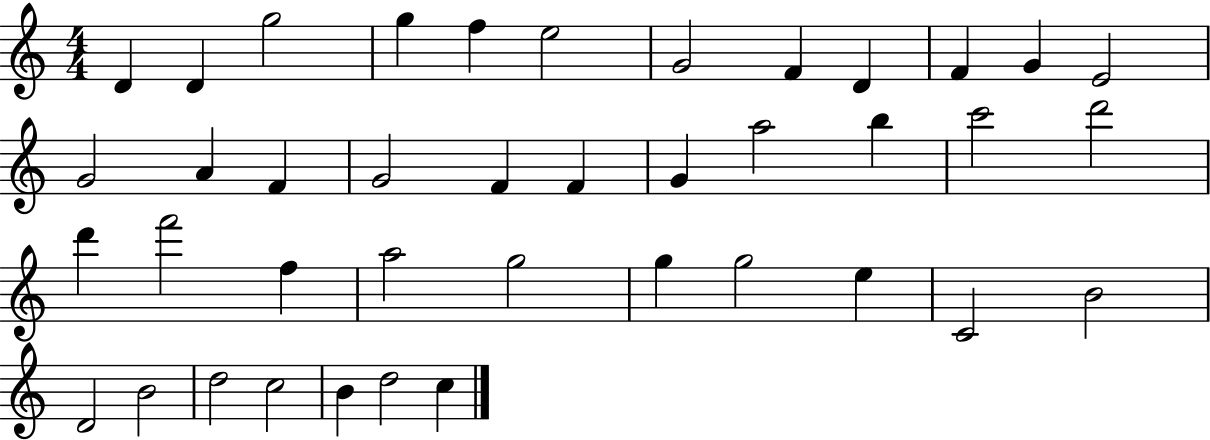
X:1
T:
M:4/4
L:1/8
K:C
D2 D2 g4 | g2 f2 e4 | G4 F2 D2 | F2 G2 E4 |
G4 A2 F2 | G4 F2 F2 | G2 a4 b2 | c'4 d'4 |
d'2 f'4 f2 | a4 g4 | g2 g4 e2 | C4 B4 |
D4 B4 | d4 c4 | B2 d4 c2 |]